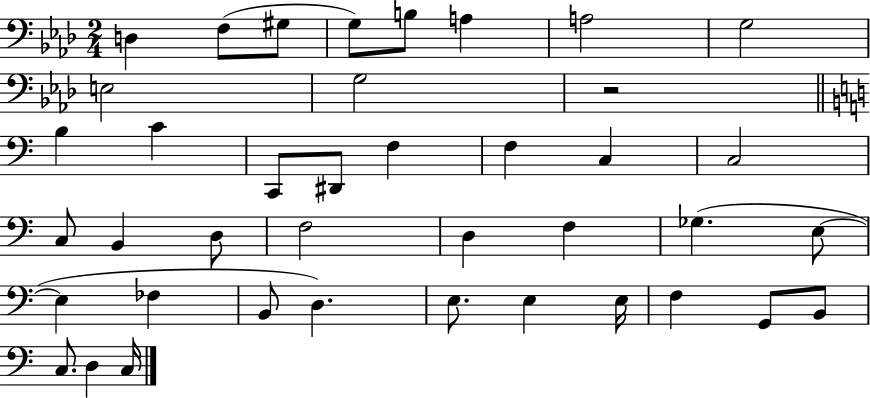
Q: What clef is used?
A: bass